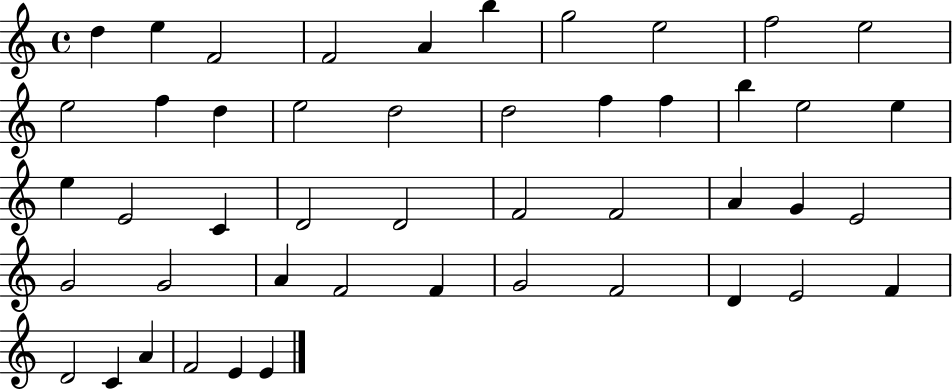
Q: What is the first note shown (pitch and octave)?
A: D5